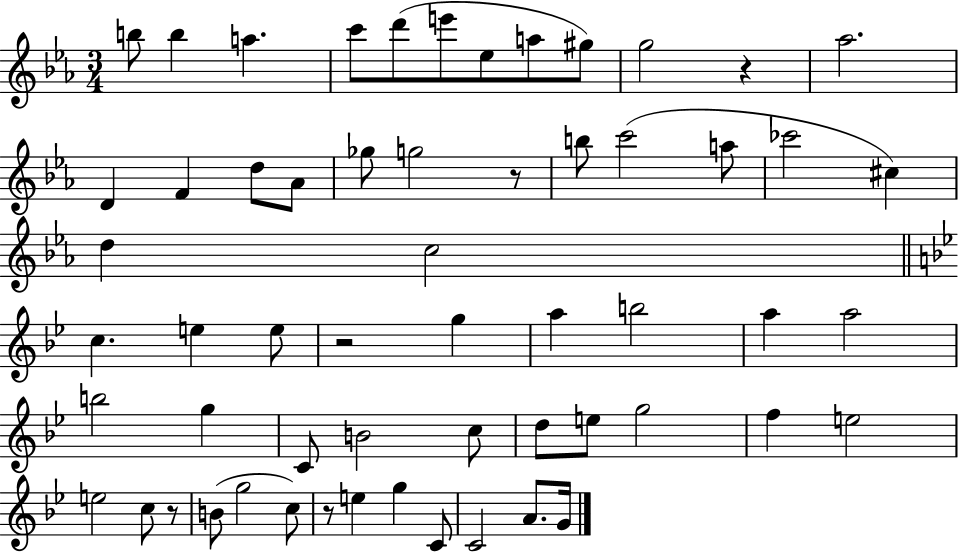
{
  \clef treble
  \numericTimeSignature
  \time 3/4
  \key ees \major
  b''8 b''4 a''4. | c'''8 d'''8( e'''8 ees''8 a''8 gis''8) | g''2 r4 | aes''2. | \break d'4 f'4 d''8 aes'8 | ges''8 g''2 r8 | b''8 c'''2( a''8 | ces'''2 cis''4) | \break d''4 c''2 | \bar "||" \break \key g \minor c''4. e''4 e''8 | r2 g''4 | a''4 b''2 | a''4 a''2 | \break b''2 g''4 | c'8 b'2 c''8 | d''8 e''8 g''2 | f''4 e''2 | \break e''2 c''8 r8 | b'8( g''2 c''8) | r8 e''4 g''4 c'8 | c'2 a'8. g'16 | \break \bar "|."
}